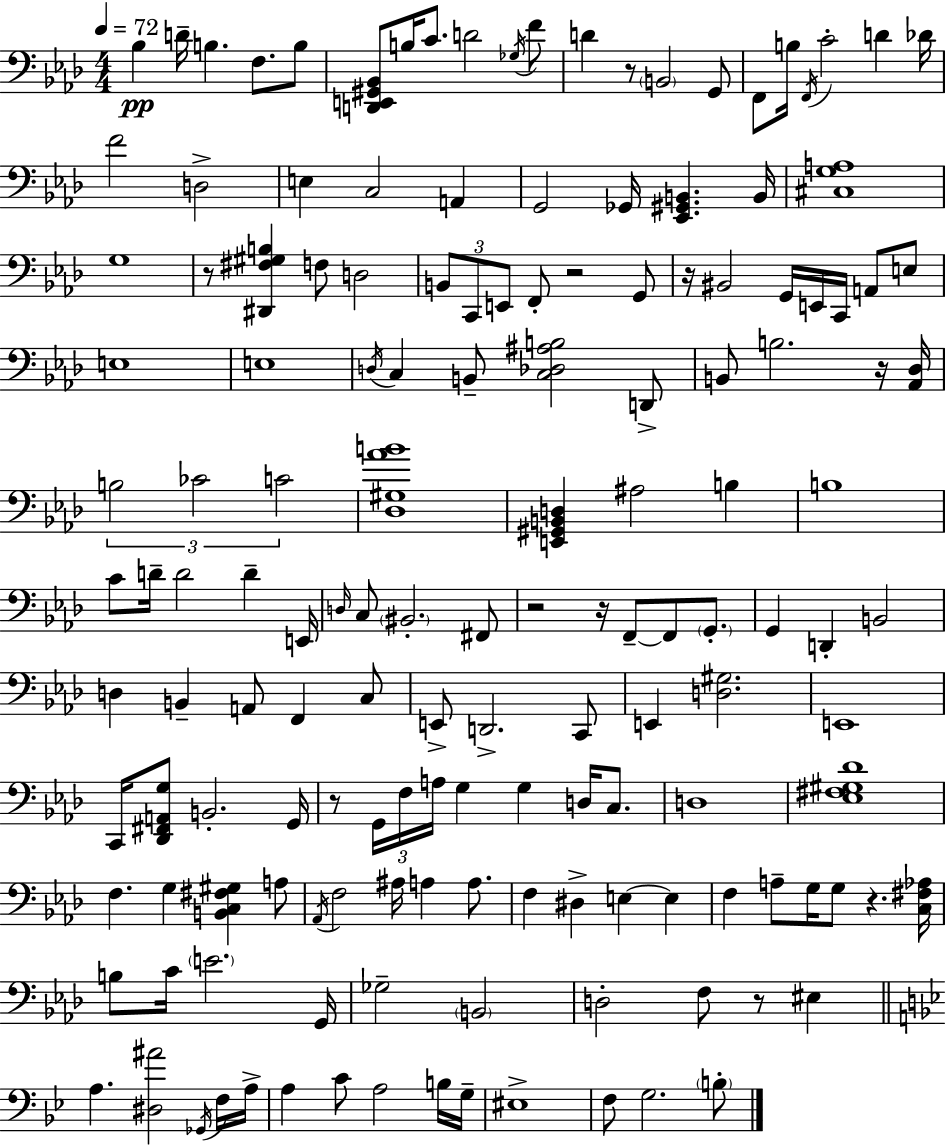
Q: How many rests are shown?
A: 10